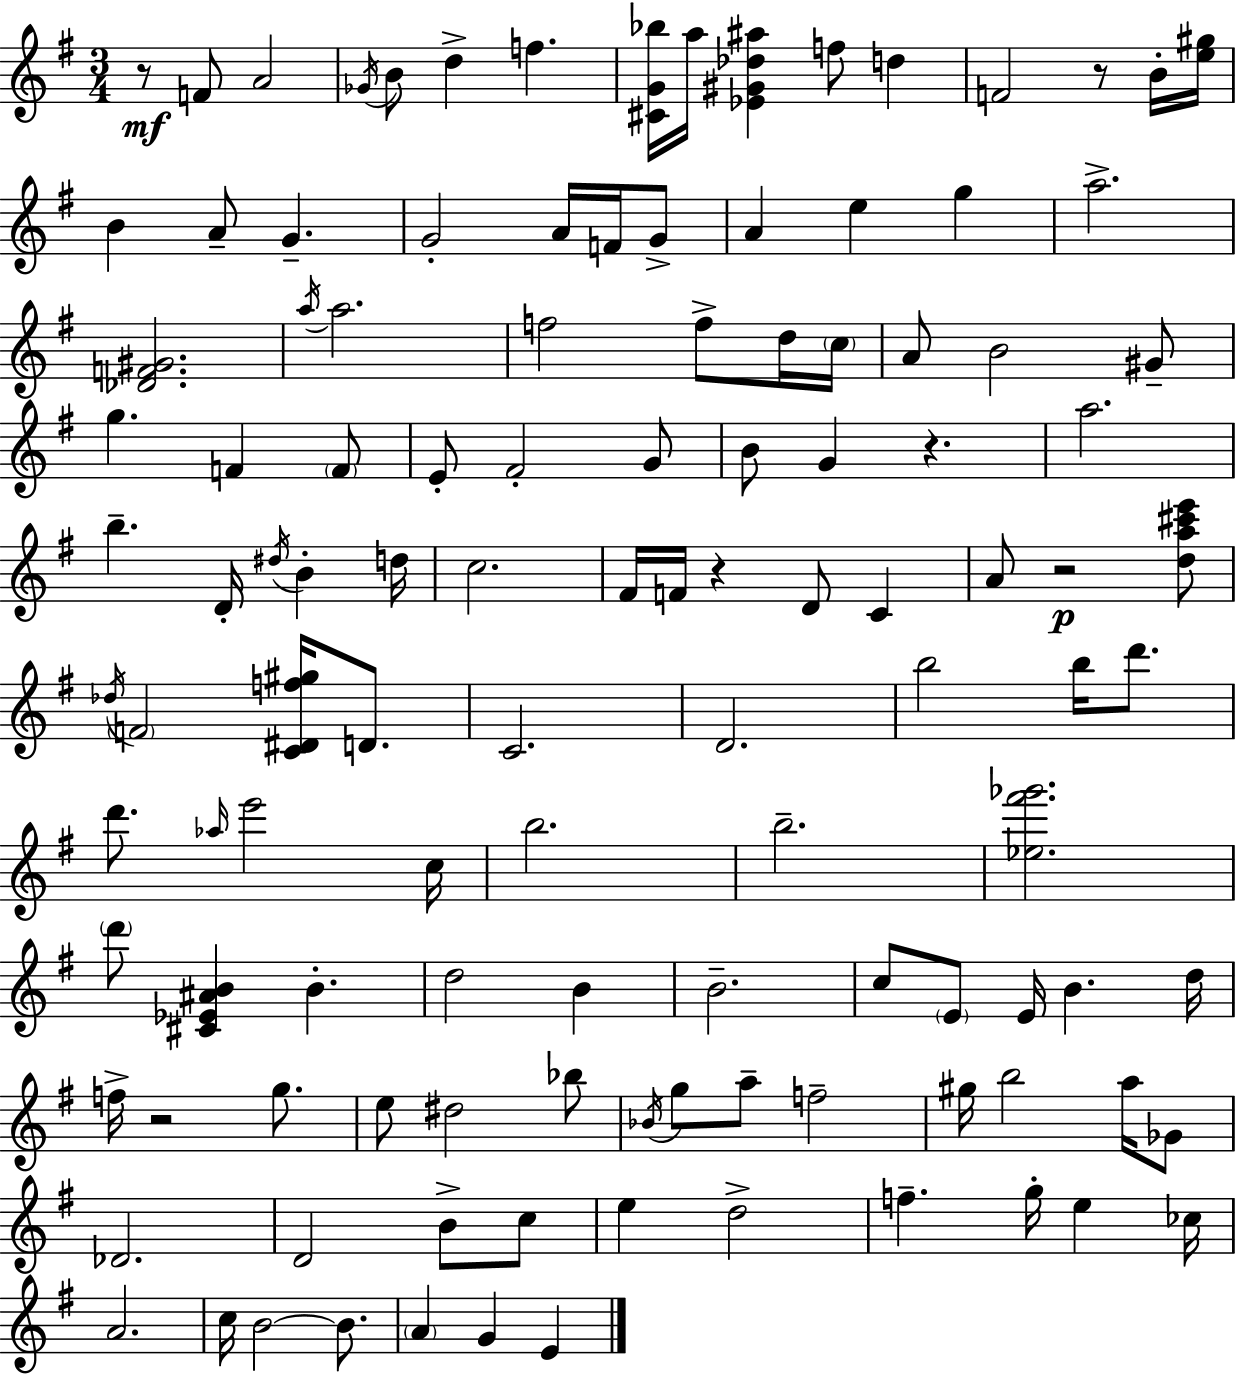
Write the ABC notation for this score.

X:1
T:
M:3/4
L:1/8
K:G
!mf!z =F A4 | {/_G/2} B !accent!d2 =f3 | [^CG_b]/2 a/2 [_E^G_d^a]2 =f =d2 | =F4 z .B/2 [e^g]/2 |
B2 !tenuto!A !tenuto!G3 | .G4 A/2 =F/2 !accent!G | A2 e2 g2 | !accent!a6 |
[_D=F^G]6 | {/a/2} a6 | =f4 !accent!=f d/2 c/2 | A B4 !tenuto!^G |
g3 =F2 =F | .E .F4 G | B G2 z3 | a6 |
!tenuto!b3 .D/2 {/^d/2} .B2 =d/2 | c6 | F/2 =F/2 z2 D C2 | A !p!z4 [da^c'e'] |
{/_d/2} =F4 [C^D=f^g]/2 =D3/2 | C6 | D6 | b4 b/2 d'3/2 |
d'3/2 {_a/2} e'4 c/2 | b6 | !tenuto!b6 | [_ef'_g']6 |
d' [^C_E^AB]2 .B3 | d4 B2 | !tenuto!B6 | c E E/2 B3 d/2 |
!accent!=f/2 z4 g3/2 | e ^d4 _b | {/_B/2} g !tenuto!a !tenuto!=f4 | ^g/2 b4 a/2 _G |
_D6 | D4 !accent!B c | e2 !accent!d4 | !tenuto!=f3 .g/2 e2 _c/2 |
A6 | c/2 B4- B3/2 | A2 G2 E2 |]